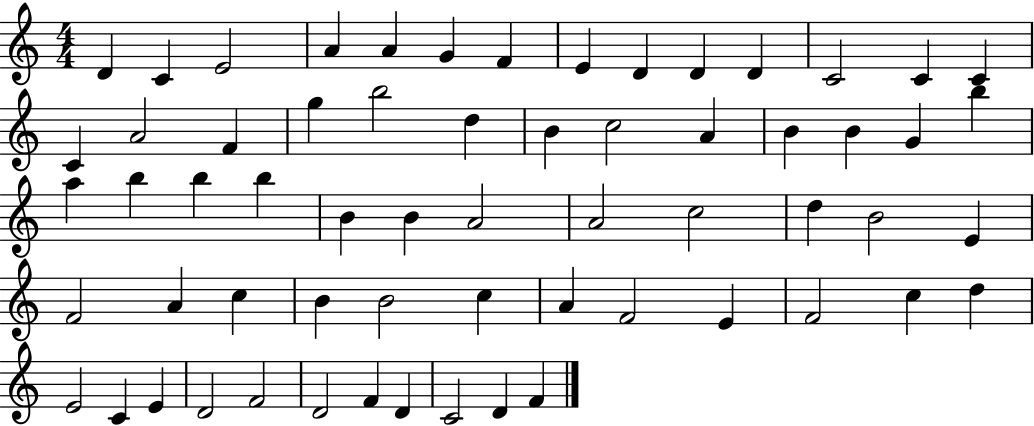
D4/q C4/q E4/h A4/q A4/q G4/q F4/q E4/q D4/q D4/q D4/q C4/h C4/q C4/q C4/q A4/h F4/q G5/q B5/h D5/q B4/q C5/h A4/q B4/q B4/q G4/q B5/q A5/q B5/q B5/q B5/q B4/q B4/q A4/h A4/h C5/h D5/q B4/h E4/q F4/h A4/q C5/q B4/q B4/h C5/q A4/q F4/h E4/q F4/h C5/q D5/q E4/h C4/q E4/q D4/h F4/h D4/h F4/q D4/q C4/h D4/q F4/q